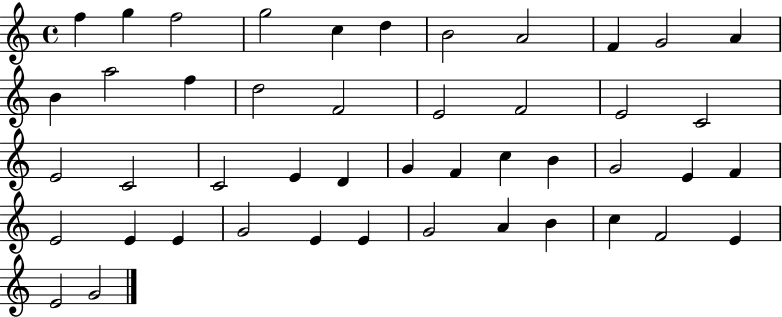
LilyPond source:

{
  \clef treble
  \time 4/4
  \defaultTimeSignature
  \key c \major
  f''4 g''4 f''2 | g''2 c''4 d''4 | b'2 a'2 | f'4 g'2 a'4 | \break b'4 a''2 f''4 | d''2 f'2 | e'2 f'2 | e'2 c'2 | \break e'2 c'2 | c'2 e'4 d'4 | g'4 f'4 c''4 b'4 | g'2 e'4 f'4 | \break e'2 e'4 e'4 | g'2 e'4 e'4 | g'2 a'4 b'4 | c''4 f'2 e'4 | \break e'2 g'2 | \bar "|."
}